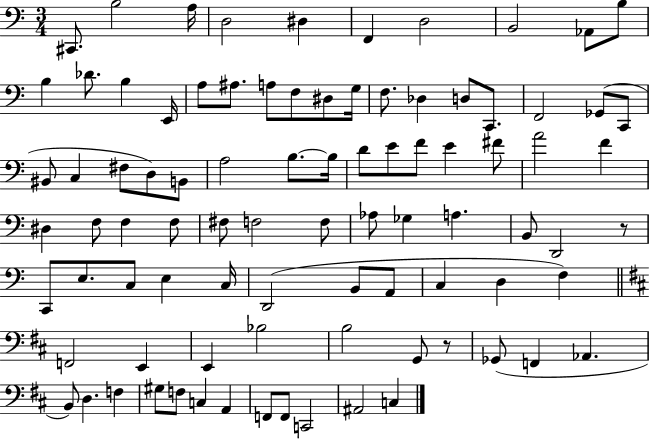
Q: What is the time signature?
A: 3/4